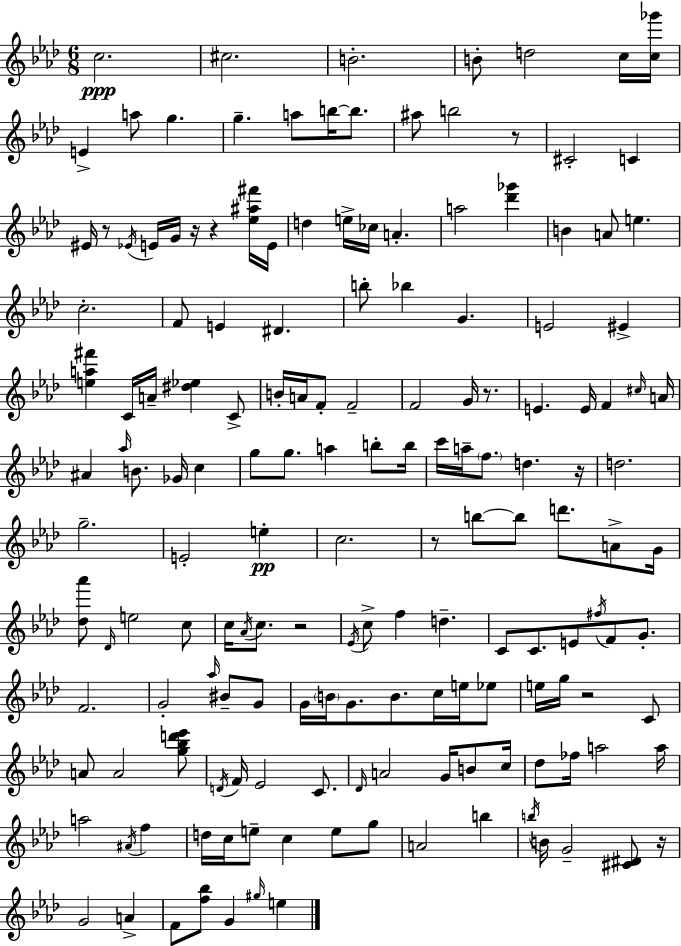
X:1
T:
M:6/8
L:1/8
K:Fm
!ppp!c6 | ^c6 | .=B6 | .=B =d4 c/2 [c_g']/2 |
!accent!=E2 =a g3 | !tenuto!g3 =a =b/2- =b3/2 | ^a =b4 z | .^C4 =C2 |
^E/2 z {/_E/2} =E/2 G/2 z/2 z2 [_e^a^f']/2 =E/2 | =d2 !accent!=e/2 _c/2 .=A3 | =a4 [d'_g']2 | =B2 =A =e3 |
.c6 | F =E2 ^D3 | .=b _b2 G3 | =E4 !accent!^E2 |
[=e=a^f']2 C/2 !tenuto!=A/2 [^d_e]2 !accent!C | .=B/2 =A/2 .F !tenuto!F4 | F4 G/2 z3/2 | =E3 =E/2 F2 {^c/2} =A/2 |
^A2 {_a/2} =B3/2 _G/2 c2 | g g3/2 =a2 .=b =b/2 | c'/2 !tenuto!=a/2 f3/2 =d3 z/2 | =d6 |
!tenuto!g6 | .=E4 !pp!.=e2 | c6 | z =b- =b =d'3/2 !accent!=A G/2 |
[da'] {D/2} =e4 c | c/2 {/A/2} c3/2 z4 | {/E/2} !accent!c f2 !tenuto!=d3 | C C3/2 =E {/^f/2} =F .G3/2 |
F6 | .G4 {a/2} !tenuto!^B G | G/2 =B/2 G3/2 =B3/2 c/2 =e/2 _e | =e/2 g/2 z4 C |
=A =A4 [gb=d'e'] | {/=D/2} F/2 E4 C3/2 | {D/2} =A4 G/2 =B c/2 | d _f/2 =a4 =a/2 |
=a4 {/^A/2} f2 | =d/2 c/2 !tenuto!=e c2 =e g | =A4 =b2 | {/=b/2} =B/2 !tenuto!G4 [^C^D] z/2 |
G4 !accent!=A2 | F [fb] G2 {^g/2} =e2 |]